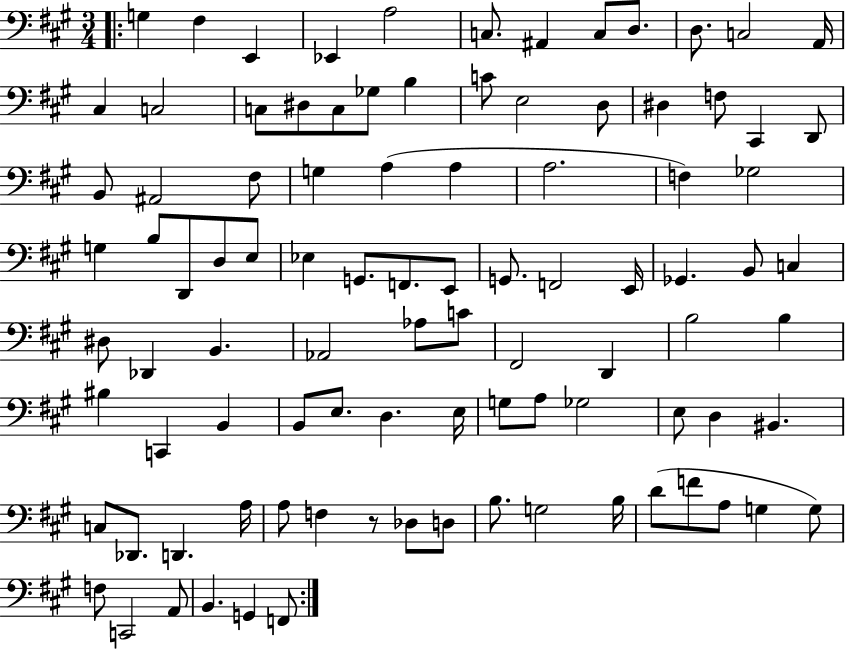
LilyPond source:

{
  \clef bass
  \numericTimeSignature
  \time 3/4
  \key a \major
  \repeat volta 2 { \bar ".|:" g4 fis4 e,4 | ees,4 a2 | c8. ais,4 c8 d8. | d8. c2 a,16 | \break cis4 c2 | c8 dis8 c8 ges8 b4 | c'8 e2 d8 | dis4 f8 cis,4 d,8 | \break b,8 ais,2 fis8 | g4 a4( a4 | a2. | f4) ges2 | \break g4 b8 d,8 d8 e8 | ees4 g,8. f,8. e,8 | g,8. f,2 e,16 | ges,4. b,8 c4 | \break dis8 des,4 b,4. | aes,2 aes8 c'8 | fis,2 d,4 | b2 b4 | \break bis4 c,4 b,4 | b,8 e8. d4. e16 | g8 a8 ges2 | e8 d4 bis,4. | \break c8 des,8. d,4. a16 | a8 f4 r8 des8 d8 | b8. g2 b16 | d'8( f'8 a8 g4 g8) | \break f8 c,2 a,8 | b,4. g,4 f,8 | }
}